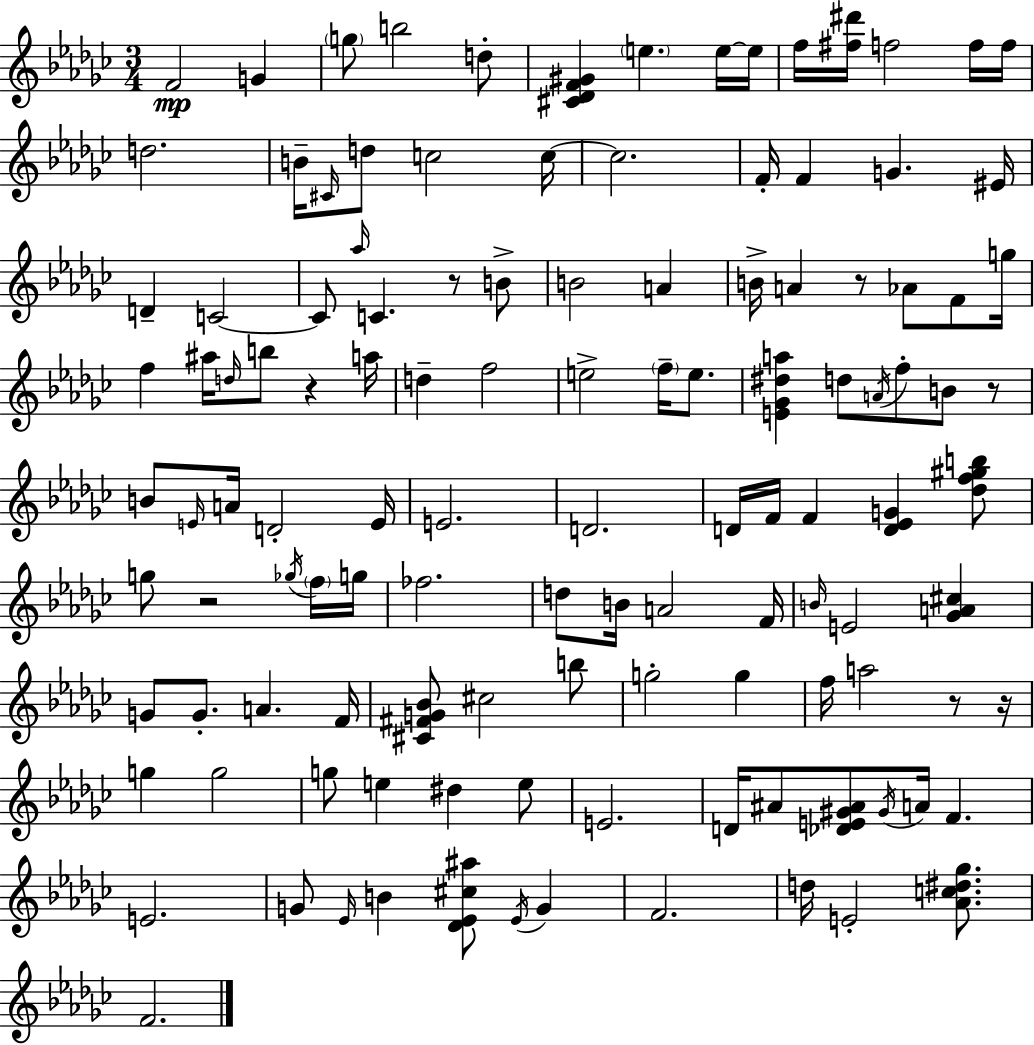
X:1
T:
M:3/4
L:1/8
K:Ebm
!mp!F4 =G2 | =g =b4 .=d | [^CDF^G]2 =e3 =e/2- =e/2 | f/2 [^f^d']/2 =f4 =f/2 =f/2 |
=d6 | !tenuto!=B/2 {^C/2} =d =c4 =c/2- | =c6 | .F/2 F2 =G3 ^E/2 |
!tenuto!=D2 =C4- | =C {a/2} =C3 z !accent!=B | =B4 =A2 | !accent!=B/2 =A2 z _A F =g/2 |
f2 ^a/2 {=d/2} =b z2 =a/2 | !tenuto!=d2 f4 | !accent!=e4 !tenuto!f/2 =e3/2 | [=EG^d=a]2 =d {/=A/2} .f =B z |
=B {=E/2} =A/2 .=D4 =E/2 | =E6 | =D6 | =D/2 F/2 F2 [=DE=G]2 [_df^g=b] |
=g z4 {/_g/2} f/2 =g/2 | _f6 | =d =B/2 =A4 F/2 | {=B/2} =E4 [G=A^c]2 |
=G .=G3/2 =A3 F/2 | [^C^F=GB] ^c4 =b | .=g4 =g2 | f/2 =a4 z z/2 |
=g2 =g4 | =g =e2 ^d2 =e | =E6 | =D/2 ^A [_D=E^G^A] {/^G/2} =A/2 F3 |
=E6 | =G {E/2} =B2 [DE^c^a] {/E/2} =G2 | F6 | =d/2 .=E4 [A=c^dg]3/2 |
F6 |]